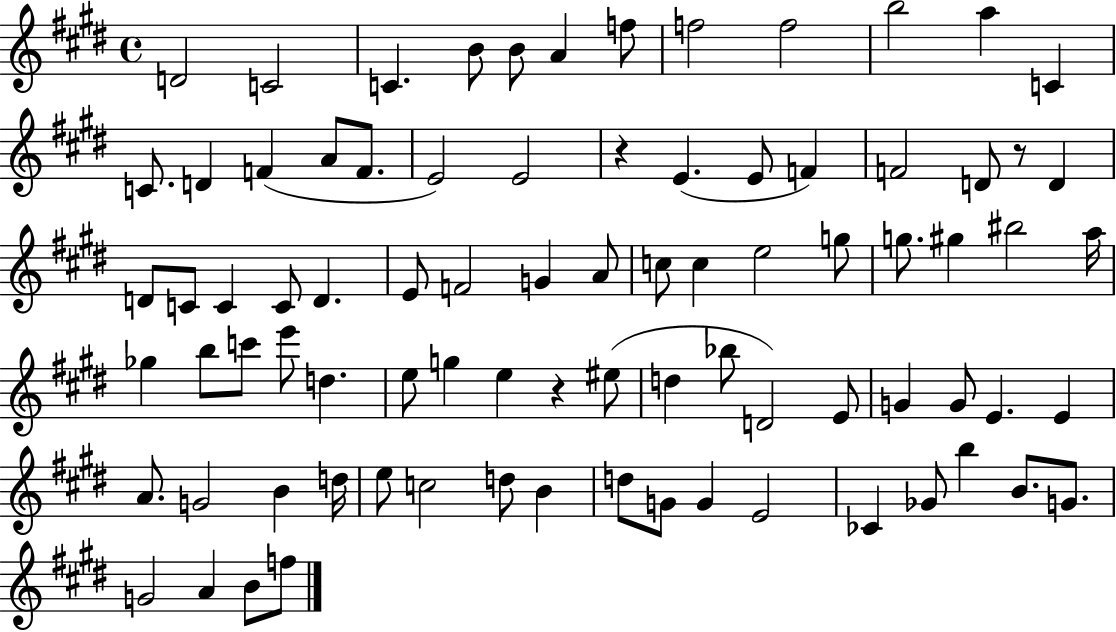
{
  \clef treble
  \time 4/4
  \defaultTimeSignature
  \key e \major
  d'2 c'2 | c'4. b'8 b'8 a'4 f''8 | f''2 f''2 | b''2 a''4 c'4 | \break c'8. d'4 f'4( a'8 f'8. | e'2) e'2 | r4 e'4.( e'8 f'4) | f'2 d'8 r8 d'4 | \break d'8 c'8 c'4 c'8 d'4. | e'8 f'2 g'4 a'8 | c''8 c''4 e''2 g''8 | g''8. gis''4 bis''2 a''16 | \break ges''4 b''8 c'''8 e'''8 d''4. | e''8 g''4 e''4 r4 eis''8( | d''4 bes''8 d'2) e'8 | g'4 g'8 e'4. e'4 | \break a'8. g'2 b'4 d''16 | e''8 c''2 d''8 b'4 | d''8 g'8 g'4 e'2 | ces'4 ges'8 b''4 b'8. g'8. | \break g'2 a'4 b'8 f''8 | \bar "|."
}